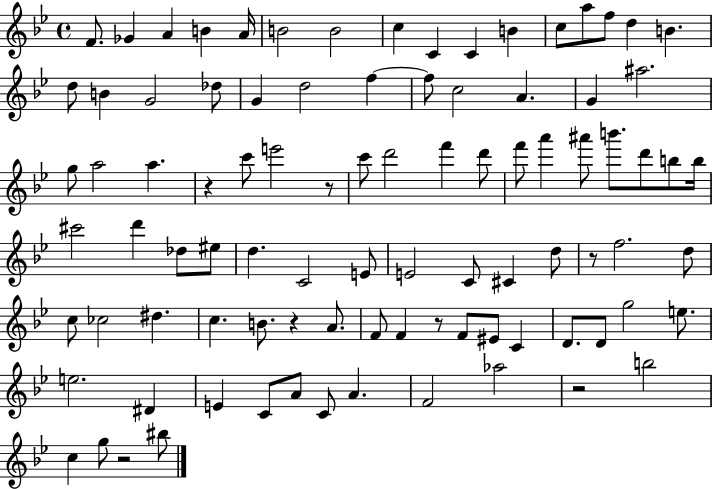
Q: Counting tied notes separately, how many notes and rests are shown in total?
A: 92